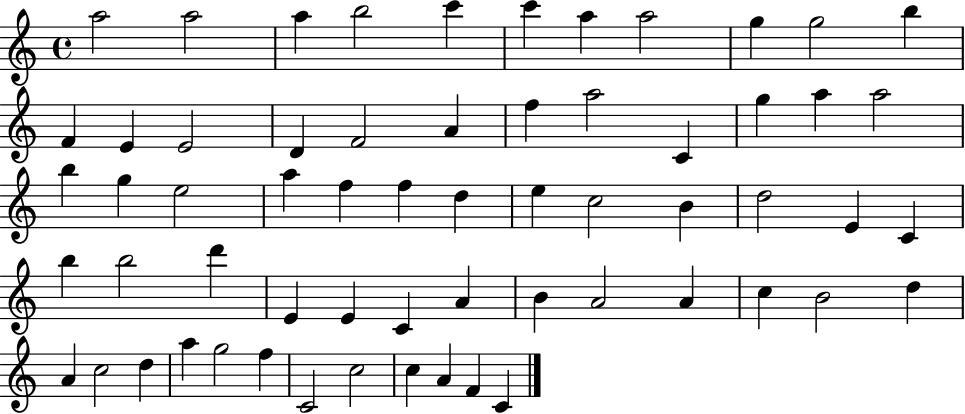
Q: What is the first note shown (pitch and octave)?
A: A5